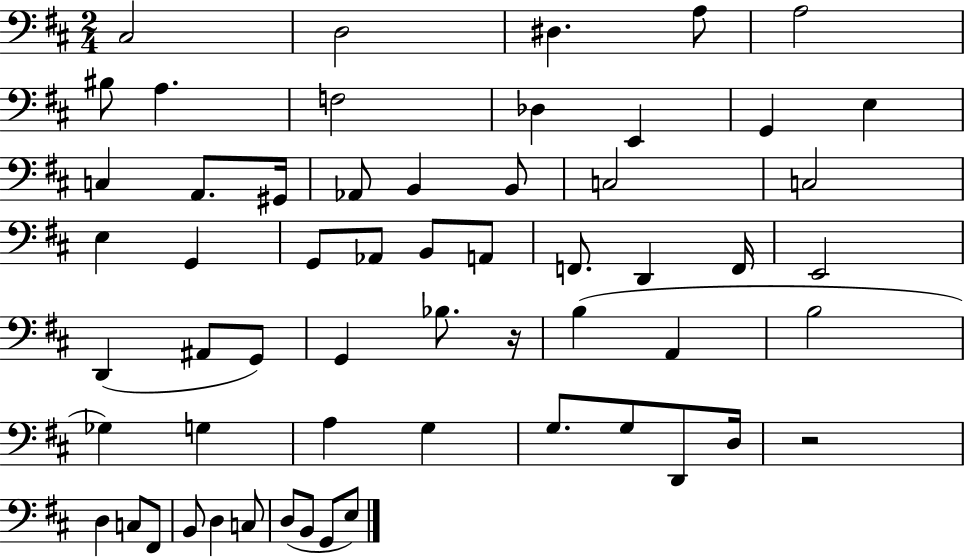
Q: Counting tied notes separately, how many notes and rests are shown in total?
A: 58